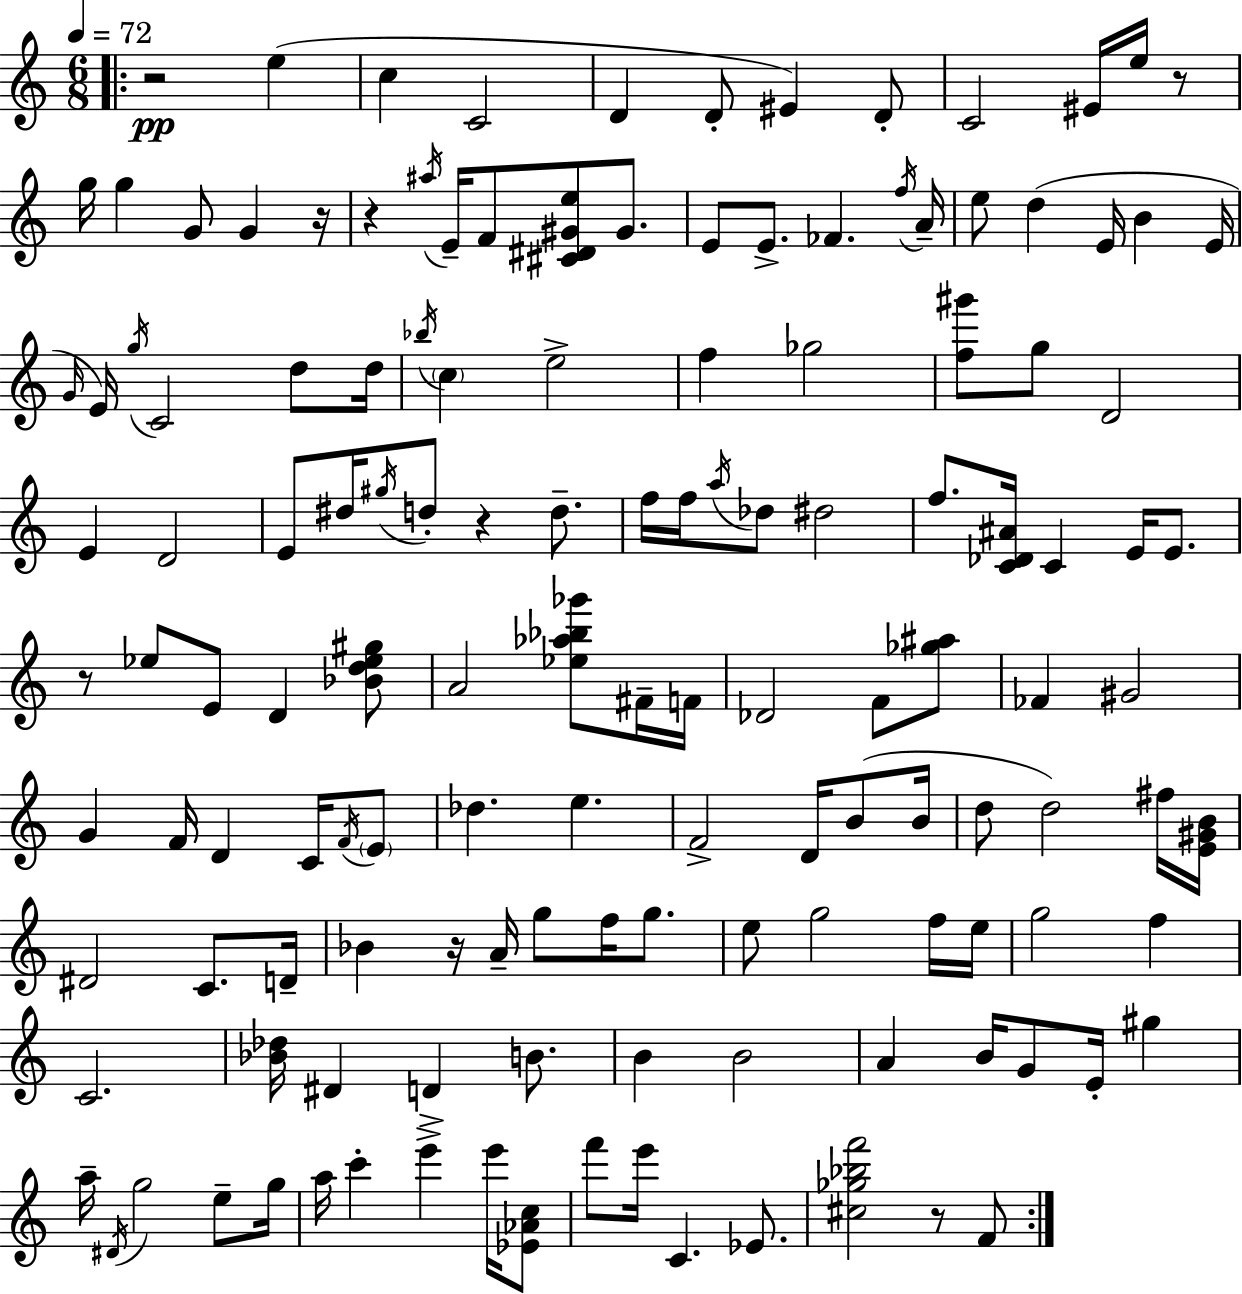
X:1
T:
M:6/8
L:1/8
Q:1/4=72
K:C
|: !pp!z4 (e2 | c2 C4 | D2 .D ^E2) .D | C4 ^E/2 =e/2 z |
g/2 g2 G G2 z/2 | z2 {/^a/2} !tenuto!E/2 F [^C^D^Ge] ^G3/2 | E !accent!E3/2 _F3 {/=f/2} !tenuto!A/2 | e (d2 E/2 B2 E/2 |
{G/2} E/2) {/g/2} C4 d d/2 | {/_b/2} c2 !accent!e4 | f2 _g4 | [f^g'] =g D4 |
E2 D4 | E ^d/2 {/^g/2} .=d z2 !tenuto!=d3/2 | f/2 f/2 {/a/2} _d ^d4 | f3/2 [C_D^A]/2 C2 E/2 E3/2 |
z _e =E D2 [_Bd_e^g] | A4 [_e_a_b_g'] !tenuto!^F/2 =F/2 | _D4 F [_g^a] | _F2 ^G4 |
G2 F/2 D2 C/2 {/F/2} E | _d3 e3 | !accent!F4 D/2 (B B/2 | d d4) ^f/2 [E^GB]/2 |
^D4 C3/2 !tenuto!=D/2 | _B2 z/2 !tenuto!A/2 g f/2 g3/2 | e g4 f/2 e/2 | g4 f2 |
C6 | [_B_d]/2 ^D2 !accent!=D2 =B3/2 | B2 B4 | A2 B/2 G .E/2 ^g2 |
!tenuto!a/2 {/^D/2} g4 !tenuto!e g/2 | a/2 .c'2 !accent!e'2 e'/2 [_E_Ac] | f' e'/2 C3 _E3/2 | [^c_g_bf']4 z F :|